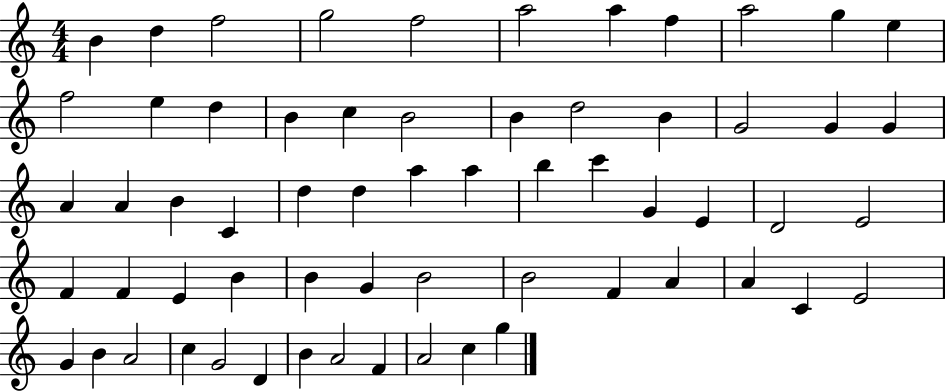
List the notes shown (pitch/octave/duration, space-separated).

B4/q D5/q F5/h G5/h F5/h A5/h A5/q F5/q A5/h G5/q E5/q F5/h E5/q D5/q B4/q C5/q B4/h B4/q D5/h B4/q G4/h G4/q G4/q A4/q A4/q B4/q C4/q D5/q D5/q A5/q A5/q B5/q C6/q G4/q E4/q D4/h E4/h F4/q F4/q E4/q B4/q B4/q G4/q B4/h B4/h F4/q A4/q A4/q C4/q E4/h G4/q B4/q A4/h C5/q G4/h D4/q B4/q A4/h F4/q A4/h C5/q G5/q